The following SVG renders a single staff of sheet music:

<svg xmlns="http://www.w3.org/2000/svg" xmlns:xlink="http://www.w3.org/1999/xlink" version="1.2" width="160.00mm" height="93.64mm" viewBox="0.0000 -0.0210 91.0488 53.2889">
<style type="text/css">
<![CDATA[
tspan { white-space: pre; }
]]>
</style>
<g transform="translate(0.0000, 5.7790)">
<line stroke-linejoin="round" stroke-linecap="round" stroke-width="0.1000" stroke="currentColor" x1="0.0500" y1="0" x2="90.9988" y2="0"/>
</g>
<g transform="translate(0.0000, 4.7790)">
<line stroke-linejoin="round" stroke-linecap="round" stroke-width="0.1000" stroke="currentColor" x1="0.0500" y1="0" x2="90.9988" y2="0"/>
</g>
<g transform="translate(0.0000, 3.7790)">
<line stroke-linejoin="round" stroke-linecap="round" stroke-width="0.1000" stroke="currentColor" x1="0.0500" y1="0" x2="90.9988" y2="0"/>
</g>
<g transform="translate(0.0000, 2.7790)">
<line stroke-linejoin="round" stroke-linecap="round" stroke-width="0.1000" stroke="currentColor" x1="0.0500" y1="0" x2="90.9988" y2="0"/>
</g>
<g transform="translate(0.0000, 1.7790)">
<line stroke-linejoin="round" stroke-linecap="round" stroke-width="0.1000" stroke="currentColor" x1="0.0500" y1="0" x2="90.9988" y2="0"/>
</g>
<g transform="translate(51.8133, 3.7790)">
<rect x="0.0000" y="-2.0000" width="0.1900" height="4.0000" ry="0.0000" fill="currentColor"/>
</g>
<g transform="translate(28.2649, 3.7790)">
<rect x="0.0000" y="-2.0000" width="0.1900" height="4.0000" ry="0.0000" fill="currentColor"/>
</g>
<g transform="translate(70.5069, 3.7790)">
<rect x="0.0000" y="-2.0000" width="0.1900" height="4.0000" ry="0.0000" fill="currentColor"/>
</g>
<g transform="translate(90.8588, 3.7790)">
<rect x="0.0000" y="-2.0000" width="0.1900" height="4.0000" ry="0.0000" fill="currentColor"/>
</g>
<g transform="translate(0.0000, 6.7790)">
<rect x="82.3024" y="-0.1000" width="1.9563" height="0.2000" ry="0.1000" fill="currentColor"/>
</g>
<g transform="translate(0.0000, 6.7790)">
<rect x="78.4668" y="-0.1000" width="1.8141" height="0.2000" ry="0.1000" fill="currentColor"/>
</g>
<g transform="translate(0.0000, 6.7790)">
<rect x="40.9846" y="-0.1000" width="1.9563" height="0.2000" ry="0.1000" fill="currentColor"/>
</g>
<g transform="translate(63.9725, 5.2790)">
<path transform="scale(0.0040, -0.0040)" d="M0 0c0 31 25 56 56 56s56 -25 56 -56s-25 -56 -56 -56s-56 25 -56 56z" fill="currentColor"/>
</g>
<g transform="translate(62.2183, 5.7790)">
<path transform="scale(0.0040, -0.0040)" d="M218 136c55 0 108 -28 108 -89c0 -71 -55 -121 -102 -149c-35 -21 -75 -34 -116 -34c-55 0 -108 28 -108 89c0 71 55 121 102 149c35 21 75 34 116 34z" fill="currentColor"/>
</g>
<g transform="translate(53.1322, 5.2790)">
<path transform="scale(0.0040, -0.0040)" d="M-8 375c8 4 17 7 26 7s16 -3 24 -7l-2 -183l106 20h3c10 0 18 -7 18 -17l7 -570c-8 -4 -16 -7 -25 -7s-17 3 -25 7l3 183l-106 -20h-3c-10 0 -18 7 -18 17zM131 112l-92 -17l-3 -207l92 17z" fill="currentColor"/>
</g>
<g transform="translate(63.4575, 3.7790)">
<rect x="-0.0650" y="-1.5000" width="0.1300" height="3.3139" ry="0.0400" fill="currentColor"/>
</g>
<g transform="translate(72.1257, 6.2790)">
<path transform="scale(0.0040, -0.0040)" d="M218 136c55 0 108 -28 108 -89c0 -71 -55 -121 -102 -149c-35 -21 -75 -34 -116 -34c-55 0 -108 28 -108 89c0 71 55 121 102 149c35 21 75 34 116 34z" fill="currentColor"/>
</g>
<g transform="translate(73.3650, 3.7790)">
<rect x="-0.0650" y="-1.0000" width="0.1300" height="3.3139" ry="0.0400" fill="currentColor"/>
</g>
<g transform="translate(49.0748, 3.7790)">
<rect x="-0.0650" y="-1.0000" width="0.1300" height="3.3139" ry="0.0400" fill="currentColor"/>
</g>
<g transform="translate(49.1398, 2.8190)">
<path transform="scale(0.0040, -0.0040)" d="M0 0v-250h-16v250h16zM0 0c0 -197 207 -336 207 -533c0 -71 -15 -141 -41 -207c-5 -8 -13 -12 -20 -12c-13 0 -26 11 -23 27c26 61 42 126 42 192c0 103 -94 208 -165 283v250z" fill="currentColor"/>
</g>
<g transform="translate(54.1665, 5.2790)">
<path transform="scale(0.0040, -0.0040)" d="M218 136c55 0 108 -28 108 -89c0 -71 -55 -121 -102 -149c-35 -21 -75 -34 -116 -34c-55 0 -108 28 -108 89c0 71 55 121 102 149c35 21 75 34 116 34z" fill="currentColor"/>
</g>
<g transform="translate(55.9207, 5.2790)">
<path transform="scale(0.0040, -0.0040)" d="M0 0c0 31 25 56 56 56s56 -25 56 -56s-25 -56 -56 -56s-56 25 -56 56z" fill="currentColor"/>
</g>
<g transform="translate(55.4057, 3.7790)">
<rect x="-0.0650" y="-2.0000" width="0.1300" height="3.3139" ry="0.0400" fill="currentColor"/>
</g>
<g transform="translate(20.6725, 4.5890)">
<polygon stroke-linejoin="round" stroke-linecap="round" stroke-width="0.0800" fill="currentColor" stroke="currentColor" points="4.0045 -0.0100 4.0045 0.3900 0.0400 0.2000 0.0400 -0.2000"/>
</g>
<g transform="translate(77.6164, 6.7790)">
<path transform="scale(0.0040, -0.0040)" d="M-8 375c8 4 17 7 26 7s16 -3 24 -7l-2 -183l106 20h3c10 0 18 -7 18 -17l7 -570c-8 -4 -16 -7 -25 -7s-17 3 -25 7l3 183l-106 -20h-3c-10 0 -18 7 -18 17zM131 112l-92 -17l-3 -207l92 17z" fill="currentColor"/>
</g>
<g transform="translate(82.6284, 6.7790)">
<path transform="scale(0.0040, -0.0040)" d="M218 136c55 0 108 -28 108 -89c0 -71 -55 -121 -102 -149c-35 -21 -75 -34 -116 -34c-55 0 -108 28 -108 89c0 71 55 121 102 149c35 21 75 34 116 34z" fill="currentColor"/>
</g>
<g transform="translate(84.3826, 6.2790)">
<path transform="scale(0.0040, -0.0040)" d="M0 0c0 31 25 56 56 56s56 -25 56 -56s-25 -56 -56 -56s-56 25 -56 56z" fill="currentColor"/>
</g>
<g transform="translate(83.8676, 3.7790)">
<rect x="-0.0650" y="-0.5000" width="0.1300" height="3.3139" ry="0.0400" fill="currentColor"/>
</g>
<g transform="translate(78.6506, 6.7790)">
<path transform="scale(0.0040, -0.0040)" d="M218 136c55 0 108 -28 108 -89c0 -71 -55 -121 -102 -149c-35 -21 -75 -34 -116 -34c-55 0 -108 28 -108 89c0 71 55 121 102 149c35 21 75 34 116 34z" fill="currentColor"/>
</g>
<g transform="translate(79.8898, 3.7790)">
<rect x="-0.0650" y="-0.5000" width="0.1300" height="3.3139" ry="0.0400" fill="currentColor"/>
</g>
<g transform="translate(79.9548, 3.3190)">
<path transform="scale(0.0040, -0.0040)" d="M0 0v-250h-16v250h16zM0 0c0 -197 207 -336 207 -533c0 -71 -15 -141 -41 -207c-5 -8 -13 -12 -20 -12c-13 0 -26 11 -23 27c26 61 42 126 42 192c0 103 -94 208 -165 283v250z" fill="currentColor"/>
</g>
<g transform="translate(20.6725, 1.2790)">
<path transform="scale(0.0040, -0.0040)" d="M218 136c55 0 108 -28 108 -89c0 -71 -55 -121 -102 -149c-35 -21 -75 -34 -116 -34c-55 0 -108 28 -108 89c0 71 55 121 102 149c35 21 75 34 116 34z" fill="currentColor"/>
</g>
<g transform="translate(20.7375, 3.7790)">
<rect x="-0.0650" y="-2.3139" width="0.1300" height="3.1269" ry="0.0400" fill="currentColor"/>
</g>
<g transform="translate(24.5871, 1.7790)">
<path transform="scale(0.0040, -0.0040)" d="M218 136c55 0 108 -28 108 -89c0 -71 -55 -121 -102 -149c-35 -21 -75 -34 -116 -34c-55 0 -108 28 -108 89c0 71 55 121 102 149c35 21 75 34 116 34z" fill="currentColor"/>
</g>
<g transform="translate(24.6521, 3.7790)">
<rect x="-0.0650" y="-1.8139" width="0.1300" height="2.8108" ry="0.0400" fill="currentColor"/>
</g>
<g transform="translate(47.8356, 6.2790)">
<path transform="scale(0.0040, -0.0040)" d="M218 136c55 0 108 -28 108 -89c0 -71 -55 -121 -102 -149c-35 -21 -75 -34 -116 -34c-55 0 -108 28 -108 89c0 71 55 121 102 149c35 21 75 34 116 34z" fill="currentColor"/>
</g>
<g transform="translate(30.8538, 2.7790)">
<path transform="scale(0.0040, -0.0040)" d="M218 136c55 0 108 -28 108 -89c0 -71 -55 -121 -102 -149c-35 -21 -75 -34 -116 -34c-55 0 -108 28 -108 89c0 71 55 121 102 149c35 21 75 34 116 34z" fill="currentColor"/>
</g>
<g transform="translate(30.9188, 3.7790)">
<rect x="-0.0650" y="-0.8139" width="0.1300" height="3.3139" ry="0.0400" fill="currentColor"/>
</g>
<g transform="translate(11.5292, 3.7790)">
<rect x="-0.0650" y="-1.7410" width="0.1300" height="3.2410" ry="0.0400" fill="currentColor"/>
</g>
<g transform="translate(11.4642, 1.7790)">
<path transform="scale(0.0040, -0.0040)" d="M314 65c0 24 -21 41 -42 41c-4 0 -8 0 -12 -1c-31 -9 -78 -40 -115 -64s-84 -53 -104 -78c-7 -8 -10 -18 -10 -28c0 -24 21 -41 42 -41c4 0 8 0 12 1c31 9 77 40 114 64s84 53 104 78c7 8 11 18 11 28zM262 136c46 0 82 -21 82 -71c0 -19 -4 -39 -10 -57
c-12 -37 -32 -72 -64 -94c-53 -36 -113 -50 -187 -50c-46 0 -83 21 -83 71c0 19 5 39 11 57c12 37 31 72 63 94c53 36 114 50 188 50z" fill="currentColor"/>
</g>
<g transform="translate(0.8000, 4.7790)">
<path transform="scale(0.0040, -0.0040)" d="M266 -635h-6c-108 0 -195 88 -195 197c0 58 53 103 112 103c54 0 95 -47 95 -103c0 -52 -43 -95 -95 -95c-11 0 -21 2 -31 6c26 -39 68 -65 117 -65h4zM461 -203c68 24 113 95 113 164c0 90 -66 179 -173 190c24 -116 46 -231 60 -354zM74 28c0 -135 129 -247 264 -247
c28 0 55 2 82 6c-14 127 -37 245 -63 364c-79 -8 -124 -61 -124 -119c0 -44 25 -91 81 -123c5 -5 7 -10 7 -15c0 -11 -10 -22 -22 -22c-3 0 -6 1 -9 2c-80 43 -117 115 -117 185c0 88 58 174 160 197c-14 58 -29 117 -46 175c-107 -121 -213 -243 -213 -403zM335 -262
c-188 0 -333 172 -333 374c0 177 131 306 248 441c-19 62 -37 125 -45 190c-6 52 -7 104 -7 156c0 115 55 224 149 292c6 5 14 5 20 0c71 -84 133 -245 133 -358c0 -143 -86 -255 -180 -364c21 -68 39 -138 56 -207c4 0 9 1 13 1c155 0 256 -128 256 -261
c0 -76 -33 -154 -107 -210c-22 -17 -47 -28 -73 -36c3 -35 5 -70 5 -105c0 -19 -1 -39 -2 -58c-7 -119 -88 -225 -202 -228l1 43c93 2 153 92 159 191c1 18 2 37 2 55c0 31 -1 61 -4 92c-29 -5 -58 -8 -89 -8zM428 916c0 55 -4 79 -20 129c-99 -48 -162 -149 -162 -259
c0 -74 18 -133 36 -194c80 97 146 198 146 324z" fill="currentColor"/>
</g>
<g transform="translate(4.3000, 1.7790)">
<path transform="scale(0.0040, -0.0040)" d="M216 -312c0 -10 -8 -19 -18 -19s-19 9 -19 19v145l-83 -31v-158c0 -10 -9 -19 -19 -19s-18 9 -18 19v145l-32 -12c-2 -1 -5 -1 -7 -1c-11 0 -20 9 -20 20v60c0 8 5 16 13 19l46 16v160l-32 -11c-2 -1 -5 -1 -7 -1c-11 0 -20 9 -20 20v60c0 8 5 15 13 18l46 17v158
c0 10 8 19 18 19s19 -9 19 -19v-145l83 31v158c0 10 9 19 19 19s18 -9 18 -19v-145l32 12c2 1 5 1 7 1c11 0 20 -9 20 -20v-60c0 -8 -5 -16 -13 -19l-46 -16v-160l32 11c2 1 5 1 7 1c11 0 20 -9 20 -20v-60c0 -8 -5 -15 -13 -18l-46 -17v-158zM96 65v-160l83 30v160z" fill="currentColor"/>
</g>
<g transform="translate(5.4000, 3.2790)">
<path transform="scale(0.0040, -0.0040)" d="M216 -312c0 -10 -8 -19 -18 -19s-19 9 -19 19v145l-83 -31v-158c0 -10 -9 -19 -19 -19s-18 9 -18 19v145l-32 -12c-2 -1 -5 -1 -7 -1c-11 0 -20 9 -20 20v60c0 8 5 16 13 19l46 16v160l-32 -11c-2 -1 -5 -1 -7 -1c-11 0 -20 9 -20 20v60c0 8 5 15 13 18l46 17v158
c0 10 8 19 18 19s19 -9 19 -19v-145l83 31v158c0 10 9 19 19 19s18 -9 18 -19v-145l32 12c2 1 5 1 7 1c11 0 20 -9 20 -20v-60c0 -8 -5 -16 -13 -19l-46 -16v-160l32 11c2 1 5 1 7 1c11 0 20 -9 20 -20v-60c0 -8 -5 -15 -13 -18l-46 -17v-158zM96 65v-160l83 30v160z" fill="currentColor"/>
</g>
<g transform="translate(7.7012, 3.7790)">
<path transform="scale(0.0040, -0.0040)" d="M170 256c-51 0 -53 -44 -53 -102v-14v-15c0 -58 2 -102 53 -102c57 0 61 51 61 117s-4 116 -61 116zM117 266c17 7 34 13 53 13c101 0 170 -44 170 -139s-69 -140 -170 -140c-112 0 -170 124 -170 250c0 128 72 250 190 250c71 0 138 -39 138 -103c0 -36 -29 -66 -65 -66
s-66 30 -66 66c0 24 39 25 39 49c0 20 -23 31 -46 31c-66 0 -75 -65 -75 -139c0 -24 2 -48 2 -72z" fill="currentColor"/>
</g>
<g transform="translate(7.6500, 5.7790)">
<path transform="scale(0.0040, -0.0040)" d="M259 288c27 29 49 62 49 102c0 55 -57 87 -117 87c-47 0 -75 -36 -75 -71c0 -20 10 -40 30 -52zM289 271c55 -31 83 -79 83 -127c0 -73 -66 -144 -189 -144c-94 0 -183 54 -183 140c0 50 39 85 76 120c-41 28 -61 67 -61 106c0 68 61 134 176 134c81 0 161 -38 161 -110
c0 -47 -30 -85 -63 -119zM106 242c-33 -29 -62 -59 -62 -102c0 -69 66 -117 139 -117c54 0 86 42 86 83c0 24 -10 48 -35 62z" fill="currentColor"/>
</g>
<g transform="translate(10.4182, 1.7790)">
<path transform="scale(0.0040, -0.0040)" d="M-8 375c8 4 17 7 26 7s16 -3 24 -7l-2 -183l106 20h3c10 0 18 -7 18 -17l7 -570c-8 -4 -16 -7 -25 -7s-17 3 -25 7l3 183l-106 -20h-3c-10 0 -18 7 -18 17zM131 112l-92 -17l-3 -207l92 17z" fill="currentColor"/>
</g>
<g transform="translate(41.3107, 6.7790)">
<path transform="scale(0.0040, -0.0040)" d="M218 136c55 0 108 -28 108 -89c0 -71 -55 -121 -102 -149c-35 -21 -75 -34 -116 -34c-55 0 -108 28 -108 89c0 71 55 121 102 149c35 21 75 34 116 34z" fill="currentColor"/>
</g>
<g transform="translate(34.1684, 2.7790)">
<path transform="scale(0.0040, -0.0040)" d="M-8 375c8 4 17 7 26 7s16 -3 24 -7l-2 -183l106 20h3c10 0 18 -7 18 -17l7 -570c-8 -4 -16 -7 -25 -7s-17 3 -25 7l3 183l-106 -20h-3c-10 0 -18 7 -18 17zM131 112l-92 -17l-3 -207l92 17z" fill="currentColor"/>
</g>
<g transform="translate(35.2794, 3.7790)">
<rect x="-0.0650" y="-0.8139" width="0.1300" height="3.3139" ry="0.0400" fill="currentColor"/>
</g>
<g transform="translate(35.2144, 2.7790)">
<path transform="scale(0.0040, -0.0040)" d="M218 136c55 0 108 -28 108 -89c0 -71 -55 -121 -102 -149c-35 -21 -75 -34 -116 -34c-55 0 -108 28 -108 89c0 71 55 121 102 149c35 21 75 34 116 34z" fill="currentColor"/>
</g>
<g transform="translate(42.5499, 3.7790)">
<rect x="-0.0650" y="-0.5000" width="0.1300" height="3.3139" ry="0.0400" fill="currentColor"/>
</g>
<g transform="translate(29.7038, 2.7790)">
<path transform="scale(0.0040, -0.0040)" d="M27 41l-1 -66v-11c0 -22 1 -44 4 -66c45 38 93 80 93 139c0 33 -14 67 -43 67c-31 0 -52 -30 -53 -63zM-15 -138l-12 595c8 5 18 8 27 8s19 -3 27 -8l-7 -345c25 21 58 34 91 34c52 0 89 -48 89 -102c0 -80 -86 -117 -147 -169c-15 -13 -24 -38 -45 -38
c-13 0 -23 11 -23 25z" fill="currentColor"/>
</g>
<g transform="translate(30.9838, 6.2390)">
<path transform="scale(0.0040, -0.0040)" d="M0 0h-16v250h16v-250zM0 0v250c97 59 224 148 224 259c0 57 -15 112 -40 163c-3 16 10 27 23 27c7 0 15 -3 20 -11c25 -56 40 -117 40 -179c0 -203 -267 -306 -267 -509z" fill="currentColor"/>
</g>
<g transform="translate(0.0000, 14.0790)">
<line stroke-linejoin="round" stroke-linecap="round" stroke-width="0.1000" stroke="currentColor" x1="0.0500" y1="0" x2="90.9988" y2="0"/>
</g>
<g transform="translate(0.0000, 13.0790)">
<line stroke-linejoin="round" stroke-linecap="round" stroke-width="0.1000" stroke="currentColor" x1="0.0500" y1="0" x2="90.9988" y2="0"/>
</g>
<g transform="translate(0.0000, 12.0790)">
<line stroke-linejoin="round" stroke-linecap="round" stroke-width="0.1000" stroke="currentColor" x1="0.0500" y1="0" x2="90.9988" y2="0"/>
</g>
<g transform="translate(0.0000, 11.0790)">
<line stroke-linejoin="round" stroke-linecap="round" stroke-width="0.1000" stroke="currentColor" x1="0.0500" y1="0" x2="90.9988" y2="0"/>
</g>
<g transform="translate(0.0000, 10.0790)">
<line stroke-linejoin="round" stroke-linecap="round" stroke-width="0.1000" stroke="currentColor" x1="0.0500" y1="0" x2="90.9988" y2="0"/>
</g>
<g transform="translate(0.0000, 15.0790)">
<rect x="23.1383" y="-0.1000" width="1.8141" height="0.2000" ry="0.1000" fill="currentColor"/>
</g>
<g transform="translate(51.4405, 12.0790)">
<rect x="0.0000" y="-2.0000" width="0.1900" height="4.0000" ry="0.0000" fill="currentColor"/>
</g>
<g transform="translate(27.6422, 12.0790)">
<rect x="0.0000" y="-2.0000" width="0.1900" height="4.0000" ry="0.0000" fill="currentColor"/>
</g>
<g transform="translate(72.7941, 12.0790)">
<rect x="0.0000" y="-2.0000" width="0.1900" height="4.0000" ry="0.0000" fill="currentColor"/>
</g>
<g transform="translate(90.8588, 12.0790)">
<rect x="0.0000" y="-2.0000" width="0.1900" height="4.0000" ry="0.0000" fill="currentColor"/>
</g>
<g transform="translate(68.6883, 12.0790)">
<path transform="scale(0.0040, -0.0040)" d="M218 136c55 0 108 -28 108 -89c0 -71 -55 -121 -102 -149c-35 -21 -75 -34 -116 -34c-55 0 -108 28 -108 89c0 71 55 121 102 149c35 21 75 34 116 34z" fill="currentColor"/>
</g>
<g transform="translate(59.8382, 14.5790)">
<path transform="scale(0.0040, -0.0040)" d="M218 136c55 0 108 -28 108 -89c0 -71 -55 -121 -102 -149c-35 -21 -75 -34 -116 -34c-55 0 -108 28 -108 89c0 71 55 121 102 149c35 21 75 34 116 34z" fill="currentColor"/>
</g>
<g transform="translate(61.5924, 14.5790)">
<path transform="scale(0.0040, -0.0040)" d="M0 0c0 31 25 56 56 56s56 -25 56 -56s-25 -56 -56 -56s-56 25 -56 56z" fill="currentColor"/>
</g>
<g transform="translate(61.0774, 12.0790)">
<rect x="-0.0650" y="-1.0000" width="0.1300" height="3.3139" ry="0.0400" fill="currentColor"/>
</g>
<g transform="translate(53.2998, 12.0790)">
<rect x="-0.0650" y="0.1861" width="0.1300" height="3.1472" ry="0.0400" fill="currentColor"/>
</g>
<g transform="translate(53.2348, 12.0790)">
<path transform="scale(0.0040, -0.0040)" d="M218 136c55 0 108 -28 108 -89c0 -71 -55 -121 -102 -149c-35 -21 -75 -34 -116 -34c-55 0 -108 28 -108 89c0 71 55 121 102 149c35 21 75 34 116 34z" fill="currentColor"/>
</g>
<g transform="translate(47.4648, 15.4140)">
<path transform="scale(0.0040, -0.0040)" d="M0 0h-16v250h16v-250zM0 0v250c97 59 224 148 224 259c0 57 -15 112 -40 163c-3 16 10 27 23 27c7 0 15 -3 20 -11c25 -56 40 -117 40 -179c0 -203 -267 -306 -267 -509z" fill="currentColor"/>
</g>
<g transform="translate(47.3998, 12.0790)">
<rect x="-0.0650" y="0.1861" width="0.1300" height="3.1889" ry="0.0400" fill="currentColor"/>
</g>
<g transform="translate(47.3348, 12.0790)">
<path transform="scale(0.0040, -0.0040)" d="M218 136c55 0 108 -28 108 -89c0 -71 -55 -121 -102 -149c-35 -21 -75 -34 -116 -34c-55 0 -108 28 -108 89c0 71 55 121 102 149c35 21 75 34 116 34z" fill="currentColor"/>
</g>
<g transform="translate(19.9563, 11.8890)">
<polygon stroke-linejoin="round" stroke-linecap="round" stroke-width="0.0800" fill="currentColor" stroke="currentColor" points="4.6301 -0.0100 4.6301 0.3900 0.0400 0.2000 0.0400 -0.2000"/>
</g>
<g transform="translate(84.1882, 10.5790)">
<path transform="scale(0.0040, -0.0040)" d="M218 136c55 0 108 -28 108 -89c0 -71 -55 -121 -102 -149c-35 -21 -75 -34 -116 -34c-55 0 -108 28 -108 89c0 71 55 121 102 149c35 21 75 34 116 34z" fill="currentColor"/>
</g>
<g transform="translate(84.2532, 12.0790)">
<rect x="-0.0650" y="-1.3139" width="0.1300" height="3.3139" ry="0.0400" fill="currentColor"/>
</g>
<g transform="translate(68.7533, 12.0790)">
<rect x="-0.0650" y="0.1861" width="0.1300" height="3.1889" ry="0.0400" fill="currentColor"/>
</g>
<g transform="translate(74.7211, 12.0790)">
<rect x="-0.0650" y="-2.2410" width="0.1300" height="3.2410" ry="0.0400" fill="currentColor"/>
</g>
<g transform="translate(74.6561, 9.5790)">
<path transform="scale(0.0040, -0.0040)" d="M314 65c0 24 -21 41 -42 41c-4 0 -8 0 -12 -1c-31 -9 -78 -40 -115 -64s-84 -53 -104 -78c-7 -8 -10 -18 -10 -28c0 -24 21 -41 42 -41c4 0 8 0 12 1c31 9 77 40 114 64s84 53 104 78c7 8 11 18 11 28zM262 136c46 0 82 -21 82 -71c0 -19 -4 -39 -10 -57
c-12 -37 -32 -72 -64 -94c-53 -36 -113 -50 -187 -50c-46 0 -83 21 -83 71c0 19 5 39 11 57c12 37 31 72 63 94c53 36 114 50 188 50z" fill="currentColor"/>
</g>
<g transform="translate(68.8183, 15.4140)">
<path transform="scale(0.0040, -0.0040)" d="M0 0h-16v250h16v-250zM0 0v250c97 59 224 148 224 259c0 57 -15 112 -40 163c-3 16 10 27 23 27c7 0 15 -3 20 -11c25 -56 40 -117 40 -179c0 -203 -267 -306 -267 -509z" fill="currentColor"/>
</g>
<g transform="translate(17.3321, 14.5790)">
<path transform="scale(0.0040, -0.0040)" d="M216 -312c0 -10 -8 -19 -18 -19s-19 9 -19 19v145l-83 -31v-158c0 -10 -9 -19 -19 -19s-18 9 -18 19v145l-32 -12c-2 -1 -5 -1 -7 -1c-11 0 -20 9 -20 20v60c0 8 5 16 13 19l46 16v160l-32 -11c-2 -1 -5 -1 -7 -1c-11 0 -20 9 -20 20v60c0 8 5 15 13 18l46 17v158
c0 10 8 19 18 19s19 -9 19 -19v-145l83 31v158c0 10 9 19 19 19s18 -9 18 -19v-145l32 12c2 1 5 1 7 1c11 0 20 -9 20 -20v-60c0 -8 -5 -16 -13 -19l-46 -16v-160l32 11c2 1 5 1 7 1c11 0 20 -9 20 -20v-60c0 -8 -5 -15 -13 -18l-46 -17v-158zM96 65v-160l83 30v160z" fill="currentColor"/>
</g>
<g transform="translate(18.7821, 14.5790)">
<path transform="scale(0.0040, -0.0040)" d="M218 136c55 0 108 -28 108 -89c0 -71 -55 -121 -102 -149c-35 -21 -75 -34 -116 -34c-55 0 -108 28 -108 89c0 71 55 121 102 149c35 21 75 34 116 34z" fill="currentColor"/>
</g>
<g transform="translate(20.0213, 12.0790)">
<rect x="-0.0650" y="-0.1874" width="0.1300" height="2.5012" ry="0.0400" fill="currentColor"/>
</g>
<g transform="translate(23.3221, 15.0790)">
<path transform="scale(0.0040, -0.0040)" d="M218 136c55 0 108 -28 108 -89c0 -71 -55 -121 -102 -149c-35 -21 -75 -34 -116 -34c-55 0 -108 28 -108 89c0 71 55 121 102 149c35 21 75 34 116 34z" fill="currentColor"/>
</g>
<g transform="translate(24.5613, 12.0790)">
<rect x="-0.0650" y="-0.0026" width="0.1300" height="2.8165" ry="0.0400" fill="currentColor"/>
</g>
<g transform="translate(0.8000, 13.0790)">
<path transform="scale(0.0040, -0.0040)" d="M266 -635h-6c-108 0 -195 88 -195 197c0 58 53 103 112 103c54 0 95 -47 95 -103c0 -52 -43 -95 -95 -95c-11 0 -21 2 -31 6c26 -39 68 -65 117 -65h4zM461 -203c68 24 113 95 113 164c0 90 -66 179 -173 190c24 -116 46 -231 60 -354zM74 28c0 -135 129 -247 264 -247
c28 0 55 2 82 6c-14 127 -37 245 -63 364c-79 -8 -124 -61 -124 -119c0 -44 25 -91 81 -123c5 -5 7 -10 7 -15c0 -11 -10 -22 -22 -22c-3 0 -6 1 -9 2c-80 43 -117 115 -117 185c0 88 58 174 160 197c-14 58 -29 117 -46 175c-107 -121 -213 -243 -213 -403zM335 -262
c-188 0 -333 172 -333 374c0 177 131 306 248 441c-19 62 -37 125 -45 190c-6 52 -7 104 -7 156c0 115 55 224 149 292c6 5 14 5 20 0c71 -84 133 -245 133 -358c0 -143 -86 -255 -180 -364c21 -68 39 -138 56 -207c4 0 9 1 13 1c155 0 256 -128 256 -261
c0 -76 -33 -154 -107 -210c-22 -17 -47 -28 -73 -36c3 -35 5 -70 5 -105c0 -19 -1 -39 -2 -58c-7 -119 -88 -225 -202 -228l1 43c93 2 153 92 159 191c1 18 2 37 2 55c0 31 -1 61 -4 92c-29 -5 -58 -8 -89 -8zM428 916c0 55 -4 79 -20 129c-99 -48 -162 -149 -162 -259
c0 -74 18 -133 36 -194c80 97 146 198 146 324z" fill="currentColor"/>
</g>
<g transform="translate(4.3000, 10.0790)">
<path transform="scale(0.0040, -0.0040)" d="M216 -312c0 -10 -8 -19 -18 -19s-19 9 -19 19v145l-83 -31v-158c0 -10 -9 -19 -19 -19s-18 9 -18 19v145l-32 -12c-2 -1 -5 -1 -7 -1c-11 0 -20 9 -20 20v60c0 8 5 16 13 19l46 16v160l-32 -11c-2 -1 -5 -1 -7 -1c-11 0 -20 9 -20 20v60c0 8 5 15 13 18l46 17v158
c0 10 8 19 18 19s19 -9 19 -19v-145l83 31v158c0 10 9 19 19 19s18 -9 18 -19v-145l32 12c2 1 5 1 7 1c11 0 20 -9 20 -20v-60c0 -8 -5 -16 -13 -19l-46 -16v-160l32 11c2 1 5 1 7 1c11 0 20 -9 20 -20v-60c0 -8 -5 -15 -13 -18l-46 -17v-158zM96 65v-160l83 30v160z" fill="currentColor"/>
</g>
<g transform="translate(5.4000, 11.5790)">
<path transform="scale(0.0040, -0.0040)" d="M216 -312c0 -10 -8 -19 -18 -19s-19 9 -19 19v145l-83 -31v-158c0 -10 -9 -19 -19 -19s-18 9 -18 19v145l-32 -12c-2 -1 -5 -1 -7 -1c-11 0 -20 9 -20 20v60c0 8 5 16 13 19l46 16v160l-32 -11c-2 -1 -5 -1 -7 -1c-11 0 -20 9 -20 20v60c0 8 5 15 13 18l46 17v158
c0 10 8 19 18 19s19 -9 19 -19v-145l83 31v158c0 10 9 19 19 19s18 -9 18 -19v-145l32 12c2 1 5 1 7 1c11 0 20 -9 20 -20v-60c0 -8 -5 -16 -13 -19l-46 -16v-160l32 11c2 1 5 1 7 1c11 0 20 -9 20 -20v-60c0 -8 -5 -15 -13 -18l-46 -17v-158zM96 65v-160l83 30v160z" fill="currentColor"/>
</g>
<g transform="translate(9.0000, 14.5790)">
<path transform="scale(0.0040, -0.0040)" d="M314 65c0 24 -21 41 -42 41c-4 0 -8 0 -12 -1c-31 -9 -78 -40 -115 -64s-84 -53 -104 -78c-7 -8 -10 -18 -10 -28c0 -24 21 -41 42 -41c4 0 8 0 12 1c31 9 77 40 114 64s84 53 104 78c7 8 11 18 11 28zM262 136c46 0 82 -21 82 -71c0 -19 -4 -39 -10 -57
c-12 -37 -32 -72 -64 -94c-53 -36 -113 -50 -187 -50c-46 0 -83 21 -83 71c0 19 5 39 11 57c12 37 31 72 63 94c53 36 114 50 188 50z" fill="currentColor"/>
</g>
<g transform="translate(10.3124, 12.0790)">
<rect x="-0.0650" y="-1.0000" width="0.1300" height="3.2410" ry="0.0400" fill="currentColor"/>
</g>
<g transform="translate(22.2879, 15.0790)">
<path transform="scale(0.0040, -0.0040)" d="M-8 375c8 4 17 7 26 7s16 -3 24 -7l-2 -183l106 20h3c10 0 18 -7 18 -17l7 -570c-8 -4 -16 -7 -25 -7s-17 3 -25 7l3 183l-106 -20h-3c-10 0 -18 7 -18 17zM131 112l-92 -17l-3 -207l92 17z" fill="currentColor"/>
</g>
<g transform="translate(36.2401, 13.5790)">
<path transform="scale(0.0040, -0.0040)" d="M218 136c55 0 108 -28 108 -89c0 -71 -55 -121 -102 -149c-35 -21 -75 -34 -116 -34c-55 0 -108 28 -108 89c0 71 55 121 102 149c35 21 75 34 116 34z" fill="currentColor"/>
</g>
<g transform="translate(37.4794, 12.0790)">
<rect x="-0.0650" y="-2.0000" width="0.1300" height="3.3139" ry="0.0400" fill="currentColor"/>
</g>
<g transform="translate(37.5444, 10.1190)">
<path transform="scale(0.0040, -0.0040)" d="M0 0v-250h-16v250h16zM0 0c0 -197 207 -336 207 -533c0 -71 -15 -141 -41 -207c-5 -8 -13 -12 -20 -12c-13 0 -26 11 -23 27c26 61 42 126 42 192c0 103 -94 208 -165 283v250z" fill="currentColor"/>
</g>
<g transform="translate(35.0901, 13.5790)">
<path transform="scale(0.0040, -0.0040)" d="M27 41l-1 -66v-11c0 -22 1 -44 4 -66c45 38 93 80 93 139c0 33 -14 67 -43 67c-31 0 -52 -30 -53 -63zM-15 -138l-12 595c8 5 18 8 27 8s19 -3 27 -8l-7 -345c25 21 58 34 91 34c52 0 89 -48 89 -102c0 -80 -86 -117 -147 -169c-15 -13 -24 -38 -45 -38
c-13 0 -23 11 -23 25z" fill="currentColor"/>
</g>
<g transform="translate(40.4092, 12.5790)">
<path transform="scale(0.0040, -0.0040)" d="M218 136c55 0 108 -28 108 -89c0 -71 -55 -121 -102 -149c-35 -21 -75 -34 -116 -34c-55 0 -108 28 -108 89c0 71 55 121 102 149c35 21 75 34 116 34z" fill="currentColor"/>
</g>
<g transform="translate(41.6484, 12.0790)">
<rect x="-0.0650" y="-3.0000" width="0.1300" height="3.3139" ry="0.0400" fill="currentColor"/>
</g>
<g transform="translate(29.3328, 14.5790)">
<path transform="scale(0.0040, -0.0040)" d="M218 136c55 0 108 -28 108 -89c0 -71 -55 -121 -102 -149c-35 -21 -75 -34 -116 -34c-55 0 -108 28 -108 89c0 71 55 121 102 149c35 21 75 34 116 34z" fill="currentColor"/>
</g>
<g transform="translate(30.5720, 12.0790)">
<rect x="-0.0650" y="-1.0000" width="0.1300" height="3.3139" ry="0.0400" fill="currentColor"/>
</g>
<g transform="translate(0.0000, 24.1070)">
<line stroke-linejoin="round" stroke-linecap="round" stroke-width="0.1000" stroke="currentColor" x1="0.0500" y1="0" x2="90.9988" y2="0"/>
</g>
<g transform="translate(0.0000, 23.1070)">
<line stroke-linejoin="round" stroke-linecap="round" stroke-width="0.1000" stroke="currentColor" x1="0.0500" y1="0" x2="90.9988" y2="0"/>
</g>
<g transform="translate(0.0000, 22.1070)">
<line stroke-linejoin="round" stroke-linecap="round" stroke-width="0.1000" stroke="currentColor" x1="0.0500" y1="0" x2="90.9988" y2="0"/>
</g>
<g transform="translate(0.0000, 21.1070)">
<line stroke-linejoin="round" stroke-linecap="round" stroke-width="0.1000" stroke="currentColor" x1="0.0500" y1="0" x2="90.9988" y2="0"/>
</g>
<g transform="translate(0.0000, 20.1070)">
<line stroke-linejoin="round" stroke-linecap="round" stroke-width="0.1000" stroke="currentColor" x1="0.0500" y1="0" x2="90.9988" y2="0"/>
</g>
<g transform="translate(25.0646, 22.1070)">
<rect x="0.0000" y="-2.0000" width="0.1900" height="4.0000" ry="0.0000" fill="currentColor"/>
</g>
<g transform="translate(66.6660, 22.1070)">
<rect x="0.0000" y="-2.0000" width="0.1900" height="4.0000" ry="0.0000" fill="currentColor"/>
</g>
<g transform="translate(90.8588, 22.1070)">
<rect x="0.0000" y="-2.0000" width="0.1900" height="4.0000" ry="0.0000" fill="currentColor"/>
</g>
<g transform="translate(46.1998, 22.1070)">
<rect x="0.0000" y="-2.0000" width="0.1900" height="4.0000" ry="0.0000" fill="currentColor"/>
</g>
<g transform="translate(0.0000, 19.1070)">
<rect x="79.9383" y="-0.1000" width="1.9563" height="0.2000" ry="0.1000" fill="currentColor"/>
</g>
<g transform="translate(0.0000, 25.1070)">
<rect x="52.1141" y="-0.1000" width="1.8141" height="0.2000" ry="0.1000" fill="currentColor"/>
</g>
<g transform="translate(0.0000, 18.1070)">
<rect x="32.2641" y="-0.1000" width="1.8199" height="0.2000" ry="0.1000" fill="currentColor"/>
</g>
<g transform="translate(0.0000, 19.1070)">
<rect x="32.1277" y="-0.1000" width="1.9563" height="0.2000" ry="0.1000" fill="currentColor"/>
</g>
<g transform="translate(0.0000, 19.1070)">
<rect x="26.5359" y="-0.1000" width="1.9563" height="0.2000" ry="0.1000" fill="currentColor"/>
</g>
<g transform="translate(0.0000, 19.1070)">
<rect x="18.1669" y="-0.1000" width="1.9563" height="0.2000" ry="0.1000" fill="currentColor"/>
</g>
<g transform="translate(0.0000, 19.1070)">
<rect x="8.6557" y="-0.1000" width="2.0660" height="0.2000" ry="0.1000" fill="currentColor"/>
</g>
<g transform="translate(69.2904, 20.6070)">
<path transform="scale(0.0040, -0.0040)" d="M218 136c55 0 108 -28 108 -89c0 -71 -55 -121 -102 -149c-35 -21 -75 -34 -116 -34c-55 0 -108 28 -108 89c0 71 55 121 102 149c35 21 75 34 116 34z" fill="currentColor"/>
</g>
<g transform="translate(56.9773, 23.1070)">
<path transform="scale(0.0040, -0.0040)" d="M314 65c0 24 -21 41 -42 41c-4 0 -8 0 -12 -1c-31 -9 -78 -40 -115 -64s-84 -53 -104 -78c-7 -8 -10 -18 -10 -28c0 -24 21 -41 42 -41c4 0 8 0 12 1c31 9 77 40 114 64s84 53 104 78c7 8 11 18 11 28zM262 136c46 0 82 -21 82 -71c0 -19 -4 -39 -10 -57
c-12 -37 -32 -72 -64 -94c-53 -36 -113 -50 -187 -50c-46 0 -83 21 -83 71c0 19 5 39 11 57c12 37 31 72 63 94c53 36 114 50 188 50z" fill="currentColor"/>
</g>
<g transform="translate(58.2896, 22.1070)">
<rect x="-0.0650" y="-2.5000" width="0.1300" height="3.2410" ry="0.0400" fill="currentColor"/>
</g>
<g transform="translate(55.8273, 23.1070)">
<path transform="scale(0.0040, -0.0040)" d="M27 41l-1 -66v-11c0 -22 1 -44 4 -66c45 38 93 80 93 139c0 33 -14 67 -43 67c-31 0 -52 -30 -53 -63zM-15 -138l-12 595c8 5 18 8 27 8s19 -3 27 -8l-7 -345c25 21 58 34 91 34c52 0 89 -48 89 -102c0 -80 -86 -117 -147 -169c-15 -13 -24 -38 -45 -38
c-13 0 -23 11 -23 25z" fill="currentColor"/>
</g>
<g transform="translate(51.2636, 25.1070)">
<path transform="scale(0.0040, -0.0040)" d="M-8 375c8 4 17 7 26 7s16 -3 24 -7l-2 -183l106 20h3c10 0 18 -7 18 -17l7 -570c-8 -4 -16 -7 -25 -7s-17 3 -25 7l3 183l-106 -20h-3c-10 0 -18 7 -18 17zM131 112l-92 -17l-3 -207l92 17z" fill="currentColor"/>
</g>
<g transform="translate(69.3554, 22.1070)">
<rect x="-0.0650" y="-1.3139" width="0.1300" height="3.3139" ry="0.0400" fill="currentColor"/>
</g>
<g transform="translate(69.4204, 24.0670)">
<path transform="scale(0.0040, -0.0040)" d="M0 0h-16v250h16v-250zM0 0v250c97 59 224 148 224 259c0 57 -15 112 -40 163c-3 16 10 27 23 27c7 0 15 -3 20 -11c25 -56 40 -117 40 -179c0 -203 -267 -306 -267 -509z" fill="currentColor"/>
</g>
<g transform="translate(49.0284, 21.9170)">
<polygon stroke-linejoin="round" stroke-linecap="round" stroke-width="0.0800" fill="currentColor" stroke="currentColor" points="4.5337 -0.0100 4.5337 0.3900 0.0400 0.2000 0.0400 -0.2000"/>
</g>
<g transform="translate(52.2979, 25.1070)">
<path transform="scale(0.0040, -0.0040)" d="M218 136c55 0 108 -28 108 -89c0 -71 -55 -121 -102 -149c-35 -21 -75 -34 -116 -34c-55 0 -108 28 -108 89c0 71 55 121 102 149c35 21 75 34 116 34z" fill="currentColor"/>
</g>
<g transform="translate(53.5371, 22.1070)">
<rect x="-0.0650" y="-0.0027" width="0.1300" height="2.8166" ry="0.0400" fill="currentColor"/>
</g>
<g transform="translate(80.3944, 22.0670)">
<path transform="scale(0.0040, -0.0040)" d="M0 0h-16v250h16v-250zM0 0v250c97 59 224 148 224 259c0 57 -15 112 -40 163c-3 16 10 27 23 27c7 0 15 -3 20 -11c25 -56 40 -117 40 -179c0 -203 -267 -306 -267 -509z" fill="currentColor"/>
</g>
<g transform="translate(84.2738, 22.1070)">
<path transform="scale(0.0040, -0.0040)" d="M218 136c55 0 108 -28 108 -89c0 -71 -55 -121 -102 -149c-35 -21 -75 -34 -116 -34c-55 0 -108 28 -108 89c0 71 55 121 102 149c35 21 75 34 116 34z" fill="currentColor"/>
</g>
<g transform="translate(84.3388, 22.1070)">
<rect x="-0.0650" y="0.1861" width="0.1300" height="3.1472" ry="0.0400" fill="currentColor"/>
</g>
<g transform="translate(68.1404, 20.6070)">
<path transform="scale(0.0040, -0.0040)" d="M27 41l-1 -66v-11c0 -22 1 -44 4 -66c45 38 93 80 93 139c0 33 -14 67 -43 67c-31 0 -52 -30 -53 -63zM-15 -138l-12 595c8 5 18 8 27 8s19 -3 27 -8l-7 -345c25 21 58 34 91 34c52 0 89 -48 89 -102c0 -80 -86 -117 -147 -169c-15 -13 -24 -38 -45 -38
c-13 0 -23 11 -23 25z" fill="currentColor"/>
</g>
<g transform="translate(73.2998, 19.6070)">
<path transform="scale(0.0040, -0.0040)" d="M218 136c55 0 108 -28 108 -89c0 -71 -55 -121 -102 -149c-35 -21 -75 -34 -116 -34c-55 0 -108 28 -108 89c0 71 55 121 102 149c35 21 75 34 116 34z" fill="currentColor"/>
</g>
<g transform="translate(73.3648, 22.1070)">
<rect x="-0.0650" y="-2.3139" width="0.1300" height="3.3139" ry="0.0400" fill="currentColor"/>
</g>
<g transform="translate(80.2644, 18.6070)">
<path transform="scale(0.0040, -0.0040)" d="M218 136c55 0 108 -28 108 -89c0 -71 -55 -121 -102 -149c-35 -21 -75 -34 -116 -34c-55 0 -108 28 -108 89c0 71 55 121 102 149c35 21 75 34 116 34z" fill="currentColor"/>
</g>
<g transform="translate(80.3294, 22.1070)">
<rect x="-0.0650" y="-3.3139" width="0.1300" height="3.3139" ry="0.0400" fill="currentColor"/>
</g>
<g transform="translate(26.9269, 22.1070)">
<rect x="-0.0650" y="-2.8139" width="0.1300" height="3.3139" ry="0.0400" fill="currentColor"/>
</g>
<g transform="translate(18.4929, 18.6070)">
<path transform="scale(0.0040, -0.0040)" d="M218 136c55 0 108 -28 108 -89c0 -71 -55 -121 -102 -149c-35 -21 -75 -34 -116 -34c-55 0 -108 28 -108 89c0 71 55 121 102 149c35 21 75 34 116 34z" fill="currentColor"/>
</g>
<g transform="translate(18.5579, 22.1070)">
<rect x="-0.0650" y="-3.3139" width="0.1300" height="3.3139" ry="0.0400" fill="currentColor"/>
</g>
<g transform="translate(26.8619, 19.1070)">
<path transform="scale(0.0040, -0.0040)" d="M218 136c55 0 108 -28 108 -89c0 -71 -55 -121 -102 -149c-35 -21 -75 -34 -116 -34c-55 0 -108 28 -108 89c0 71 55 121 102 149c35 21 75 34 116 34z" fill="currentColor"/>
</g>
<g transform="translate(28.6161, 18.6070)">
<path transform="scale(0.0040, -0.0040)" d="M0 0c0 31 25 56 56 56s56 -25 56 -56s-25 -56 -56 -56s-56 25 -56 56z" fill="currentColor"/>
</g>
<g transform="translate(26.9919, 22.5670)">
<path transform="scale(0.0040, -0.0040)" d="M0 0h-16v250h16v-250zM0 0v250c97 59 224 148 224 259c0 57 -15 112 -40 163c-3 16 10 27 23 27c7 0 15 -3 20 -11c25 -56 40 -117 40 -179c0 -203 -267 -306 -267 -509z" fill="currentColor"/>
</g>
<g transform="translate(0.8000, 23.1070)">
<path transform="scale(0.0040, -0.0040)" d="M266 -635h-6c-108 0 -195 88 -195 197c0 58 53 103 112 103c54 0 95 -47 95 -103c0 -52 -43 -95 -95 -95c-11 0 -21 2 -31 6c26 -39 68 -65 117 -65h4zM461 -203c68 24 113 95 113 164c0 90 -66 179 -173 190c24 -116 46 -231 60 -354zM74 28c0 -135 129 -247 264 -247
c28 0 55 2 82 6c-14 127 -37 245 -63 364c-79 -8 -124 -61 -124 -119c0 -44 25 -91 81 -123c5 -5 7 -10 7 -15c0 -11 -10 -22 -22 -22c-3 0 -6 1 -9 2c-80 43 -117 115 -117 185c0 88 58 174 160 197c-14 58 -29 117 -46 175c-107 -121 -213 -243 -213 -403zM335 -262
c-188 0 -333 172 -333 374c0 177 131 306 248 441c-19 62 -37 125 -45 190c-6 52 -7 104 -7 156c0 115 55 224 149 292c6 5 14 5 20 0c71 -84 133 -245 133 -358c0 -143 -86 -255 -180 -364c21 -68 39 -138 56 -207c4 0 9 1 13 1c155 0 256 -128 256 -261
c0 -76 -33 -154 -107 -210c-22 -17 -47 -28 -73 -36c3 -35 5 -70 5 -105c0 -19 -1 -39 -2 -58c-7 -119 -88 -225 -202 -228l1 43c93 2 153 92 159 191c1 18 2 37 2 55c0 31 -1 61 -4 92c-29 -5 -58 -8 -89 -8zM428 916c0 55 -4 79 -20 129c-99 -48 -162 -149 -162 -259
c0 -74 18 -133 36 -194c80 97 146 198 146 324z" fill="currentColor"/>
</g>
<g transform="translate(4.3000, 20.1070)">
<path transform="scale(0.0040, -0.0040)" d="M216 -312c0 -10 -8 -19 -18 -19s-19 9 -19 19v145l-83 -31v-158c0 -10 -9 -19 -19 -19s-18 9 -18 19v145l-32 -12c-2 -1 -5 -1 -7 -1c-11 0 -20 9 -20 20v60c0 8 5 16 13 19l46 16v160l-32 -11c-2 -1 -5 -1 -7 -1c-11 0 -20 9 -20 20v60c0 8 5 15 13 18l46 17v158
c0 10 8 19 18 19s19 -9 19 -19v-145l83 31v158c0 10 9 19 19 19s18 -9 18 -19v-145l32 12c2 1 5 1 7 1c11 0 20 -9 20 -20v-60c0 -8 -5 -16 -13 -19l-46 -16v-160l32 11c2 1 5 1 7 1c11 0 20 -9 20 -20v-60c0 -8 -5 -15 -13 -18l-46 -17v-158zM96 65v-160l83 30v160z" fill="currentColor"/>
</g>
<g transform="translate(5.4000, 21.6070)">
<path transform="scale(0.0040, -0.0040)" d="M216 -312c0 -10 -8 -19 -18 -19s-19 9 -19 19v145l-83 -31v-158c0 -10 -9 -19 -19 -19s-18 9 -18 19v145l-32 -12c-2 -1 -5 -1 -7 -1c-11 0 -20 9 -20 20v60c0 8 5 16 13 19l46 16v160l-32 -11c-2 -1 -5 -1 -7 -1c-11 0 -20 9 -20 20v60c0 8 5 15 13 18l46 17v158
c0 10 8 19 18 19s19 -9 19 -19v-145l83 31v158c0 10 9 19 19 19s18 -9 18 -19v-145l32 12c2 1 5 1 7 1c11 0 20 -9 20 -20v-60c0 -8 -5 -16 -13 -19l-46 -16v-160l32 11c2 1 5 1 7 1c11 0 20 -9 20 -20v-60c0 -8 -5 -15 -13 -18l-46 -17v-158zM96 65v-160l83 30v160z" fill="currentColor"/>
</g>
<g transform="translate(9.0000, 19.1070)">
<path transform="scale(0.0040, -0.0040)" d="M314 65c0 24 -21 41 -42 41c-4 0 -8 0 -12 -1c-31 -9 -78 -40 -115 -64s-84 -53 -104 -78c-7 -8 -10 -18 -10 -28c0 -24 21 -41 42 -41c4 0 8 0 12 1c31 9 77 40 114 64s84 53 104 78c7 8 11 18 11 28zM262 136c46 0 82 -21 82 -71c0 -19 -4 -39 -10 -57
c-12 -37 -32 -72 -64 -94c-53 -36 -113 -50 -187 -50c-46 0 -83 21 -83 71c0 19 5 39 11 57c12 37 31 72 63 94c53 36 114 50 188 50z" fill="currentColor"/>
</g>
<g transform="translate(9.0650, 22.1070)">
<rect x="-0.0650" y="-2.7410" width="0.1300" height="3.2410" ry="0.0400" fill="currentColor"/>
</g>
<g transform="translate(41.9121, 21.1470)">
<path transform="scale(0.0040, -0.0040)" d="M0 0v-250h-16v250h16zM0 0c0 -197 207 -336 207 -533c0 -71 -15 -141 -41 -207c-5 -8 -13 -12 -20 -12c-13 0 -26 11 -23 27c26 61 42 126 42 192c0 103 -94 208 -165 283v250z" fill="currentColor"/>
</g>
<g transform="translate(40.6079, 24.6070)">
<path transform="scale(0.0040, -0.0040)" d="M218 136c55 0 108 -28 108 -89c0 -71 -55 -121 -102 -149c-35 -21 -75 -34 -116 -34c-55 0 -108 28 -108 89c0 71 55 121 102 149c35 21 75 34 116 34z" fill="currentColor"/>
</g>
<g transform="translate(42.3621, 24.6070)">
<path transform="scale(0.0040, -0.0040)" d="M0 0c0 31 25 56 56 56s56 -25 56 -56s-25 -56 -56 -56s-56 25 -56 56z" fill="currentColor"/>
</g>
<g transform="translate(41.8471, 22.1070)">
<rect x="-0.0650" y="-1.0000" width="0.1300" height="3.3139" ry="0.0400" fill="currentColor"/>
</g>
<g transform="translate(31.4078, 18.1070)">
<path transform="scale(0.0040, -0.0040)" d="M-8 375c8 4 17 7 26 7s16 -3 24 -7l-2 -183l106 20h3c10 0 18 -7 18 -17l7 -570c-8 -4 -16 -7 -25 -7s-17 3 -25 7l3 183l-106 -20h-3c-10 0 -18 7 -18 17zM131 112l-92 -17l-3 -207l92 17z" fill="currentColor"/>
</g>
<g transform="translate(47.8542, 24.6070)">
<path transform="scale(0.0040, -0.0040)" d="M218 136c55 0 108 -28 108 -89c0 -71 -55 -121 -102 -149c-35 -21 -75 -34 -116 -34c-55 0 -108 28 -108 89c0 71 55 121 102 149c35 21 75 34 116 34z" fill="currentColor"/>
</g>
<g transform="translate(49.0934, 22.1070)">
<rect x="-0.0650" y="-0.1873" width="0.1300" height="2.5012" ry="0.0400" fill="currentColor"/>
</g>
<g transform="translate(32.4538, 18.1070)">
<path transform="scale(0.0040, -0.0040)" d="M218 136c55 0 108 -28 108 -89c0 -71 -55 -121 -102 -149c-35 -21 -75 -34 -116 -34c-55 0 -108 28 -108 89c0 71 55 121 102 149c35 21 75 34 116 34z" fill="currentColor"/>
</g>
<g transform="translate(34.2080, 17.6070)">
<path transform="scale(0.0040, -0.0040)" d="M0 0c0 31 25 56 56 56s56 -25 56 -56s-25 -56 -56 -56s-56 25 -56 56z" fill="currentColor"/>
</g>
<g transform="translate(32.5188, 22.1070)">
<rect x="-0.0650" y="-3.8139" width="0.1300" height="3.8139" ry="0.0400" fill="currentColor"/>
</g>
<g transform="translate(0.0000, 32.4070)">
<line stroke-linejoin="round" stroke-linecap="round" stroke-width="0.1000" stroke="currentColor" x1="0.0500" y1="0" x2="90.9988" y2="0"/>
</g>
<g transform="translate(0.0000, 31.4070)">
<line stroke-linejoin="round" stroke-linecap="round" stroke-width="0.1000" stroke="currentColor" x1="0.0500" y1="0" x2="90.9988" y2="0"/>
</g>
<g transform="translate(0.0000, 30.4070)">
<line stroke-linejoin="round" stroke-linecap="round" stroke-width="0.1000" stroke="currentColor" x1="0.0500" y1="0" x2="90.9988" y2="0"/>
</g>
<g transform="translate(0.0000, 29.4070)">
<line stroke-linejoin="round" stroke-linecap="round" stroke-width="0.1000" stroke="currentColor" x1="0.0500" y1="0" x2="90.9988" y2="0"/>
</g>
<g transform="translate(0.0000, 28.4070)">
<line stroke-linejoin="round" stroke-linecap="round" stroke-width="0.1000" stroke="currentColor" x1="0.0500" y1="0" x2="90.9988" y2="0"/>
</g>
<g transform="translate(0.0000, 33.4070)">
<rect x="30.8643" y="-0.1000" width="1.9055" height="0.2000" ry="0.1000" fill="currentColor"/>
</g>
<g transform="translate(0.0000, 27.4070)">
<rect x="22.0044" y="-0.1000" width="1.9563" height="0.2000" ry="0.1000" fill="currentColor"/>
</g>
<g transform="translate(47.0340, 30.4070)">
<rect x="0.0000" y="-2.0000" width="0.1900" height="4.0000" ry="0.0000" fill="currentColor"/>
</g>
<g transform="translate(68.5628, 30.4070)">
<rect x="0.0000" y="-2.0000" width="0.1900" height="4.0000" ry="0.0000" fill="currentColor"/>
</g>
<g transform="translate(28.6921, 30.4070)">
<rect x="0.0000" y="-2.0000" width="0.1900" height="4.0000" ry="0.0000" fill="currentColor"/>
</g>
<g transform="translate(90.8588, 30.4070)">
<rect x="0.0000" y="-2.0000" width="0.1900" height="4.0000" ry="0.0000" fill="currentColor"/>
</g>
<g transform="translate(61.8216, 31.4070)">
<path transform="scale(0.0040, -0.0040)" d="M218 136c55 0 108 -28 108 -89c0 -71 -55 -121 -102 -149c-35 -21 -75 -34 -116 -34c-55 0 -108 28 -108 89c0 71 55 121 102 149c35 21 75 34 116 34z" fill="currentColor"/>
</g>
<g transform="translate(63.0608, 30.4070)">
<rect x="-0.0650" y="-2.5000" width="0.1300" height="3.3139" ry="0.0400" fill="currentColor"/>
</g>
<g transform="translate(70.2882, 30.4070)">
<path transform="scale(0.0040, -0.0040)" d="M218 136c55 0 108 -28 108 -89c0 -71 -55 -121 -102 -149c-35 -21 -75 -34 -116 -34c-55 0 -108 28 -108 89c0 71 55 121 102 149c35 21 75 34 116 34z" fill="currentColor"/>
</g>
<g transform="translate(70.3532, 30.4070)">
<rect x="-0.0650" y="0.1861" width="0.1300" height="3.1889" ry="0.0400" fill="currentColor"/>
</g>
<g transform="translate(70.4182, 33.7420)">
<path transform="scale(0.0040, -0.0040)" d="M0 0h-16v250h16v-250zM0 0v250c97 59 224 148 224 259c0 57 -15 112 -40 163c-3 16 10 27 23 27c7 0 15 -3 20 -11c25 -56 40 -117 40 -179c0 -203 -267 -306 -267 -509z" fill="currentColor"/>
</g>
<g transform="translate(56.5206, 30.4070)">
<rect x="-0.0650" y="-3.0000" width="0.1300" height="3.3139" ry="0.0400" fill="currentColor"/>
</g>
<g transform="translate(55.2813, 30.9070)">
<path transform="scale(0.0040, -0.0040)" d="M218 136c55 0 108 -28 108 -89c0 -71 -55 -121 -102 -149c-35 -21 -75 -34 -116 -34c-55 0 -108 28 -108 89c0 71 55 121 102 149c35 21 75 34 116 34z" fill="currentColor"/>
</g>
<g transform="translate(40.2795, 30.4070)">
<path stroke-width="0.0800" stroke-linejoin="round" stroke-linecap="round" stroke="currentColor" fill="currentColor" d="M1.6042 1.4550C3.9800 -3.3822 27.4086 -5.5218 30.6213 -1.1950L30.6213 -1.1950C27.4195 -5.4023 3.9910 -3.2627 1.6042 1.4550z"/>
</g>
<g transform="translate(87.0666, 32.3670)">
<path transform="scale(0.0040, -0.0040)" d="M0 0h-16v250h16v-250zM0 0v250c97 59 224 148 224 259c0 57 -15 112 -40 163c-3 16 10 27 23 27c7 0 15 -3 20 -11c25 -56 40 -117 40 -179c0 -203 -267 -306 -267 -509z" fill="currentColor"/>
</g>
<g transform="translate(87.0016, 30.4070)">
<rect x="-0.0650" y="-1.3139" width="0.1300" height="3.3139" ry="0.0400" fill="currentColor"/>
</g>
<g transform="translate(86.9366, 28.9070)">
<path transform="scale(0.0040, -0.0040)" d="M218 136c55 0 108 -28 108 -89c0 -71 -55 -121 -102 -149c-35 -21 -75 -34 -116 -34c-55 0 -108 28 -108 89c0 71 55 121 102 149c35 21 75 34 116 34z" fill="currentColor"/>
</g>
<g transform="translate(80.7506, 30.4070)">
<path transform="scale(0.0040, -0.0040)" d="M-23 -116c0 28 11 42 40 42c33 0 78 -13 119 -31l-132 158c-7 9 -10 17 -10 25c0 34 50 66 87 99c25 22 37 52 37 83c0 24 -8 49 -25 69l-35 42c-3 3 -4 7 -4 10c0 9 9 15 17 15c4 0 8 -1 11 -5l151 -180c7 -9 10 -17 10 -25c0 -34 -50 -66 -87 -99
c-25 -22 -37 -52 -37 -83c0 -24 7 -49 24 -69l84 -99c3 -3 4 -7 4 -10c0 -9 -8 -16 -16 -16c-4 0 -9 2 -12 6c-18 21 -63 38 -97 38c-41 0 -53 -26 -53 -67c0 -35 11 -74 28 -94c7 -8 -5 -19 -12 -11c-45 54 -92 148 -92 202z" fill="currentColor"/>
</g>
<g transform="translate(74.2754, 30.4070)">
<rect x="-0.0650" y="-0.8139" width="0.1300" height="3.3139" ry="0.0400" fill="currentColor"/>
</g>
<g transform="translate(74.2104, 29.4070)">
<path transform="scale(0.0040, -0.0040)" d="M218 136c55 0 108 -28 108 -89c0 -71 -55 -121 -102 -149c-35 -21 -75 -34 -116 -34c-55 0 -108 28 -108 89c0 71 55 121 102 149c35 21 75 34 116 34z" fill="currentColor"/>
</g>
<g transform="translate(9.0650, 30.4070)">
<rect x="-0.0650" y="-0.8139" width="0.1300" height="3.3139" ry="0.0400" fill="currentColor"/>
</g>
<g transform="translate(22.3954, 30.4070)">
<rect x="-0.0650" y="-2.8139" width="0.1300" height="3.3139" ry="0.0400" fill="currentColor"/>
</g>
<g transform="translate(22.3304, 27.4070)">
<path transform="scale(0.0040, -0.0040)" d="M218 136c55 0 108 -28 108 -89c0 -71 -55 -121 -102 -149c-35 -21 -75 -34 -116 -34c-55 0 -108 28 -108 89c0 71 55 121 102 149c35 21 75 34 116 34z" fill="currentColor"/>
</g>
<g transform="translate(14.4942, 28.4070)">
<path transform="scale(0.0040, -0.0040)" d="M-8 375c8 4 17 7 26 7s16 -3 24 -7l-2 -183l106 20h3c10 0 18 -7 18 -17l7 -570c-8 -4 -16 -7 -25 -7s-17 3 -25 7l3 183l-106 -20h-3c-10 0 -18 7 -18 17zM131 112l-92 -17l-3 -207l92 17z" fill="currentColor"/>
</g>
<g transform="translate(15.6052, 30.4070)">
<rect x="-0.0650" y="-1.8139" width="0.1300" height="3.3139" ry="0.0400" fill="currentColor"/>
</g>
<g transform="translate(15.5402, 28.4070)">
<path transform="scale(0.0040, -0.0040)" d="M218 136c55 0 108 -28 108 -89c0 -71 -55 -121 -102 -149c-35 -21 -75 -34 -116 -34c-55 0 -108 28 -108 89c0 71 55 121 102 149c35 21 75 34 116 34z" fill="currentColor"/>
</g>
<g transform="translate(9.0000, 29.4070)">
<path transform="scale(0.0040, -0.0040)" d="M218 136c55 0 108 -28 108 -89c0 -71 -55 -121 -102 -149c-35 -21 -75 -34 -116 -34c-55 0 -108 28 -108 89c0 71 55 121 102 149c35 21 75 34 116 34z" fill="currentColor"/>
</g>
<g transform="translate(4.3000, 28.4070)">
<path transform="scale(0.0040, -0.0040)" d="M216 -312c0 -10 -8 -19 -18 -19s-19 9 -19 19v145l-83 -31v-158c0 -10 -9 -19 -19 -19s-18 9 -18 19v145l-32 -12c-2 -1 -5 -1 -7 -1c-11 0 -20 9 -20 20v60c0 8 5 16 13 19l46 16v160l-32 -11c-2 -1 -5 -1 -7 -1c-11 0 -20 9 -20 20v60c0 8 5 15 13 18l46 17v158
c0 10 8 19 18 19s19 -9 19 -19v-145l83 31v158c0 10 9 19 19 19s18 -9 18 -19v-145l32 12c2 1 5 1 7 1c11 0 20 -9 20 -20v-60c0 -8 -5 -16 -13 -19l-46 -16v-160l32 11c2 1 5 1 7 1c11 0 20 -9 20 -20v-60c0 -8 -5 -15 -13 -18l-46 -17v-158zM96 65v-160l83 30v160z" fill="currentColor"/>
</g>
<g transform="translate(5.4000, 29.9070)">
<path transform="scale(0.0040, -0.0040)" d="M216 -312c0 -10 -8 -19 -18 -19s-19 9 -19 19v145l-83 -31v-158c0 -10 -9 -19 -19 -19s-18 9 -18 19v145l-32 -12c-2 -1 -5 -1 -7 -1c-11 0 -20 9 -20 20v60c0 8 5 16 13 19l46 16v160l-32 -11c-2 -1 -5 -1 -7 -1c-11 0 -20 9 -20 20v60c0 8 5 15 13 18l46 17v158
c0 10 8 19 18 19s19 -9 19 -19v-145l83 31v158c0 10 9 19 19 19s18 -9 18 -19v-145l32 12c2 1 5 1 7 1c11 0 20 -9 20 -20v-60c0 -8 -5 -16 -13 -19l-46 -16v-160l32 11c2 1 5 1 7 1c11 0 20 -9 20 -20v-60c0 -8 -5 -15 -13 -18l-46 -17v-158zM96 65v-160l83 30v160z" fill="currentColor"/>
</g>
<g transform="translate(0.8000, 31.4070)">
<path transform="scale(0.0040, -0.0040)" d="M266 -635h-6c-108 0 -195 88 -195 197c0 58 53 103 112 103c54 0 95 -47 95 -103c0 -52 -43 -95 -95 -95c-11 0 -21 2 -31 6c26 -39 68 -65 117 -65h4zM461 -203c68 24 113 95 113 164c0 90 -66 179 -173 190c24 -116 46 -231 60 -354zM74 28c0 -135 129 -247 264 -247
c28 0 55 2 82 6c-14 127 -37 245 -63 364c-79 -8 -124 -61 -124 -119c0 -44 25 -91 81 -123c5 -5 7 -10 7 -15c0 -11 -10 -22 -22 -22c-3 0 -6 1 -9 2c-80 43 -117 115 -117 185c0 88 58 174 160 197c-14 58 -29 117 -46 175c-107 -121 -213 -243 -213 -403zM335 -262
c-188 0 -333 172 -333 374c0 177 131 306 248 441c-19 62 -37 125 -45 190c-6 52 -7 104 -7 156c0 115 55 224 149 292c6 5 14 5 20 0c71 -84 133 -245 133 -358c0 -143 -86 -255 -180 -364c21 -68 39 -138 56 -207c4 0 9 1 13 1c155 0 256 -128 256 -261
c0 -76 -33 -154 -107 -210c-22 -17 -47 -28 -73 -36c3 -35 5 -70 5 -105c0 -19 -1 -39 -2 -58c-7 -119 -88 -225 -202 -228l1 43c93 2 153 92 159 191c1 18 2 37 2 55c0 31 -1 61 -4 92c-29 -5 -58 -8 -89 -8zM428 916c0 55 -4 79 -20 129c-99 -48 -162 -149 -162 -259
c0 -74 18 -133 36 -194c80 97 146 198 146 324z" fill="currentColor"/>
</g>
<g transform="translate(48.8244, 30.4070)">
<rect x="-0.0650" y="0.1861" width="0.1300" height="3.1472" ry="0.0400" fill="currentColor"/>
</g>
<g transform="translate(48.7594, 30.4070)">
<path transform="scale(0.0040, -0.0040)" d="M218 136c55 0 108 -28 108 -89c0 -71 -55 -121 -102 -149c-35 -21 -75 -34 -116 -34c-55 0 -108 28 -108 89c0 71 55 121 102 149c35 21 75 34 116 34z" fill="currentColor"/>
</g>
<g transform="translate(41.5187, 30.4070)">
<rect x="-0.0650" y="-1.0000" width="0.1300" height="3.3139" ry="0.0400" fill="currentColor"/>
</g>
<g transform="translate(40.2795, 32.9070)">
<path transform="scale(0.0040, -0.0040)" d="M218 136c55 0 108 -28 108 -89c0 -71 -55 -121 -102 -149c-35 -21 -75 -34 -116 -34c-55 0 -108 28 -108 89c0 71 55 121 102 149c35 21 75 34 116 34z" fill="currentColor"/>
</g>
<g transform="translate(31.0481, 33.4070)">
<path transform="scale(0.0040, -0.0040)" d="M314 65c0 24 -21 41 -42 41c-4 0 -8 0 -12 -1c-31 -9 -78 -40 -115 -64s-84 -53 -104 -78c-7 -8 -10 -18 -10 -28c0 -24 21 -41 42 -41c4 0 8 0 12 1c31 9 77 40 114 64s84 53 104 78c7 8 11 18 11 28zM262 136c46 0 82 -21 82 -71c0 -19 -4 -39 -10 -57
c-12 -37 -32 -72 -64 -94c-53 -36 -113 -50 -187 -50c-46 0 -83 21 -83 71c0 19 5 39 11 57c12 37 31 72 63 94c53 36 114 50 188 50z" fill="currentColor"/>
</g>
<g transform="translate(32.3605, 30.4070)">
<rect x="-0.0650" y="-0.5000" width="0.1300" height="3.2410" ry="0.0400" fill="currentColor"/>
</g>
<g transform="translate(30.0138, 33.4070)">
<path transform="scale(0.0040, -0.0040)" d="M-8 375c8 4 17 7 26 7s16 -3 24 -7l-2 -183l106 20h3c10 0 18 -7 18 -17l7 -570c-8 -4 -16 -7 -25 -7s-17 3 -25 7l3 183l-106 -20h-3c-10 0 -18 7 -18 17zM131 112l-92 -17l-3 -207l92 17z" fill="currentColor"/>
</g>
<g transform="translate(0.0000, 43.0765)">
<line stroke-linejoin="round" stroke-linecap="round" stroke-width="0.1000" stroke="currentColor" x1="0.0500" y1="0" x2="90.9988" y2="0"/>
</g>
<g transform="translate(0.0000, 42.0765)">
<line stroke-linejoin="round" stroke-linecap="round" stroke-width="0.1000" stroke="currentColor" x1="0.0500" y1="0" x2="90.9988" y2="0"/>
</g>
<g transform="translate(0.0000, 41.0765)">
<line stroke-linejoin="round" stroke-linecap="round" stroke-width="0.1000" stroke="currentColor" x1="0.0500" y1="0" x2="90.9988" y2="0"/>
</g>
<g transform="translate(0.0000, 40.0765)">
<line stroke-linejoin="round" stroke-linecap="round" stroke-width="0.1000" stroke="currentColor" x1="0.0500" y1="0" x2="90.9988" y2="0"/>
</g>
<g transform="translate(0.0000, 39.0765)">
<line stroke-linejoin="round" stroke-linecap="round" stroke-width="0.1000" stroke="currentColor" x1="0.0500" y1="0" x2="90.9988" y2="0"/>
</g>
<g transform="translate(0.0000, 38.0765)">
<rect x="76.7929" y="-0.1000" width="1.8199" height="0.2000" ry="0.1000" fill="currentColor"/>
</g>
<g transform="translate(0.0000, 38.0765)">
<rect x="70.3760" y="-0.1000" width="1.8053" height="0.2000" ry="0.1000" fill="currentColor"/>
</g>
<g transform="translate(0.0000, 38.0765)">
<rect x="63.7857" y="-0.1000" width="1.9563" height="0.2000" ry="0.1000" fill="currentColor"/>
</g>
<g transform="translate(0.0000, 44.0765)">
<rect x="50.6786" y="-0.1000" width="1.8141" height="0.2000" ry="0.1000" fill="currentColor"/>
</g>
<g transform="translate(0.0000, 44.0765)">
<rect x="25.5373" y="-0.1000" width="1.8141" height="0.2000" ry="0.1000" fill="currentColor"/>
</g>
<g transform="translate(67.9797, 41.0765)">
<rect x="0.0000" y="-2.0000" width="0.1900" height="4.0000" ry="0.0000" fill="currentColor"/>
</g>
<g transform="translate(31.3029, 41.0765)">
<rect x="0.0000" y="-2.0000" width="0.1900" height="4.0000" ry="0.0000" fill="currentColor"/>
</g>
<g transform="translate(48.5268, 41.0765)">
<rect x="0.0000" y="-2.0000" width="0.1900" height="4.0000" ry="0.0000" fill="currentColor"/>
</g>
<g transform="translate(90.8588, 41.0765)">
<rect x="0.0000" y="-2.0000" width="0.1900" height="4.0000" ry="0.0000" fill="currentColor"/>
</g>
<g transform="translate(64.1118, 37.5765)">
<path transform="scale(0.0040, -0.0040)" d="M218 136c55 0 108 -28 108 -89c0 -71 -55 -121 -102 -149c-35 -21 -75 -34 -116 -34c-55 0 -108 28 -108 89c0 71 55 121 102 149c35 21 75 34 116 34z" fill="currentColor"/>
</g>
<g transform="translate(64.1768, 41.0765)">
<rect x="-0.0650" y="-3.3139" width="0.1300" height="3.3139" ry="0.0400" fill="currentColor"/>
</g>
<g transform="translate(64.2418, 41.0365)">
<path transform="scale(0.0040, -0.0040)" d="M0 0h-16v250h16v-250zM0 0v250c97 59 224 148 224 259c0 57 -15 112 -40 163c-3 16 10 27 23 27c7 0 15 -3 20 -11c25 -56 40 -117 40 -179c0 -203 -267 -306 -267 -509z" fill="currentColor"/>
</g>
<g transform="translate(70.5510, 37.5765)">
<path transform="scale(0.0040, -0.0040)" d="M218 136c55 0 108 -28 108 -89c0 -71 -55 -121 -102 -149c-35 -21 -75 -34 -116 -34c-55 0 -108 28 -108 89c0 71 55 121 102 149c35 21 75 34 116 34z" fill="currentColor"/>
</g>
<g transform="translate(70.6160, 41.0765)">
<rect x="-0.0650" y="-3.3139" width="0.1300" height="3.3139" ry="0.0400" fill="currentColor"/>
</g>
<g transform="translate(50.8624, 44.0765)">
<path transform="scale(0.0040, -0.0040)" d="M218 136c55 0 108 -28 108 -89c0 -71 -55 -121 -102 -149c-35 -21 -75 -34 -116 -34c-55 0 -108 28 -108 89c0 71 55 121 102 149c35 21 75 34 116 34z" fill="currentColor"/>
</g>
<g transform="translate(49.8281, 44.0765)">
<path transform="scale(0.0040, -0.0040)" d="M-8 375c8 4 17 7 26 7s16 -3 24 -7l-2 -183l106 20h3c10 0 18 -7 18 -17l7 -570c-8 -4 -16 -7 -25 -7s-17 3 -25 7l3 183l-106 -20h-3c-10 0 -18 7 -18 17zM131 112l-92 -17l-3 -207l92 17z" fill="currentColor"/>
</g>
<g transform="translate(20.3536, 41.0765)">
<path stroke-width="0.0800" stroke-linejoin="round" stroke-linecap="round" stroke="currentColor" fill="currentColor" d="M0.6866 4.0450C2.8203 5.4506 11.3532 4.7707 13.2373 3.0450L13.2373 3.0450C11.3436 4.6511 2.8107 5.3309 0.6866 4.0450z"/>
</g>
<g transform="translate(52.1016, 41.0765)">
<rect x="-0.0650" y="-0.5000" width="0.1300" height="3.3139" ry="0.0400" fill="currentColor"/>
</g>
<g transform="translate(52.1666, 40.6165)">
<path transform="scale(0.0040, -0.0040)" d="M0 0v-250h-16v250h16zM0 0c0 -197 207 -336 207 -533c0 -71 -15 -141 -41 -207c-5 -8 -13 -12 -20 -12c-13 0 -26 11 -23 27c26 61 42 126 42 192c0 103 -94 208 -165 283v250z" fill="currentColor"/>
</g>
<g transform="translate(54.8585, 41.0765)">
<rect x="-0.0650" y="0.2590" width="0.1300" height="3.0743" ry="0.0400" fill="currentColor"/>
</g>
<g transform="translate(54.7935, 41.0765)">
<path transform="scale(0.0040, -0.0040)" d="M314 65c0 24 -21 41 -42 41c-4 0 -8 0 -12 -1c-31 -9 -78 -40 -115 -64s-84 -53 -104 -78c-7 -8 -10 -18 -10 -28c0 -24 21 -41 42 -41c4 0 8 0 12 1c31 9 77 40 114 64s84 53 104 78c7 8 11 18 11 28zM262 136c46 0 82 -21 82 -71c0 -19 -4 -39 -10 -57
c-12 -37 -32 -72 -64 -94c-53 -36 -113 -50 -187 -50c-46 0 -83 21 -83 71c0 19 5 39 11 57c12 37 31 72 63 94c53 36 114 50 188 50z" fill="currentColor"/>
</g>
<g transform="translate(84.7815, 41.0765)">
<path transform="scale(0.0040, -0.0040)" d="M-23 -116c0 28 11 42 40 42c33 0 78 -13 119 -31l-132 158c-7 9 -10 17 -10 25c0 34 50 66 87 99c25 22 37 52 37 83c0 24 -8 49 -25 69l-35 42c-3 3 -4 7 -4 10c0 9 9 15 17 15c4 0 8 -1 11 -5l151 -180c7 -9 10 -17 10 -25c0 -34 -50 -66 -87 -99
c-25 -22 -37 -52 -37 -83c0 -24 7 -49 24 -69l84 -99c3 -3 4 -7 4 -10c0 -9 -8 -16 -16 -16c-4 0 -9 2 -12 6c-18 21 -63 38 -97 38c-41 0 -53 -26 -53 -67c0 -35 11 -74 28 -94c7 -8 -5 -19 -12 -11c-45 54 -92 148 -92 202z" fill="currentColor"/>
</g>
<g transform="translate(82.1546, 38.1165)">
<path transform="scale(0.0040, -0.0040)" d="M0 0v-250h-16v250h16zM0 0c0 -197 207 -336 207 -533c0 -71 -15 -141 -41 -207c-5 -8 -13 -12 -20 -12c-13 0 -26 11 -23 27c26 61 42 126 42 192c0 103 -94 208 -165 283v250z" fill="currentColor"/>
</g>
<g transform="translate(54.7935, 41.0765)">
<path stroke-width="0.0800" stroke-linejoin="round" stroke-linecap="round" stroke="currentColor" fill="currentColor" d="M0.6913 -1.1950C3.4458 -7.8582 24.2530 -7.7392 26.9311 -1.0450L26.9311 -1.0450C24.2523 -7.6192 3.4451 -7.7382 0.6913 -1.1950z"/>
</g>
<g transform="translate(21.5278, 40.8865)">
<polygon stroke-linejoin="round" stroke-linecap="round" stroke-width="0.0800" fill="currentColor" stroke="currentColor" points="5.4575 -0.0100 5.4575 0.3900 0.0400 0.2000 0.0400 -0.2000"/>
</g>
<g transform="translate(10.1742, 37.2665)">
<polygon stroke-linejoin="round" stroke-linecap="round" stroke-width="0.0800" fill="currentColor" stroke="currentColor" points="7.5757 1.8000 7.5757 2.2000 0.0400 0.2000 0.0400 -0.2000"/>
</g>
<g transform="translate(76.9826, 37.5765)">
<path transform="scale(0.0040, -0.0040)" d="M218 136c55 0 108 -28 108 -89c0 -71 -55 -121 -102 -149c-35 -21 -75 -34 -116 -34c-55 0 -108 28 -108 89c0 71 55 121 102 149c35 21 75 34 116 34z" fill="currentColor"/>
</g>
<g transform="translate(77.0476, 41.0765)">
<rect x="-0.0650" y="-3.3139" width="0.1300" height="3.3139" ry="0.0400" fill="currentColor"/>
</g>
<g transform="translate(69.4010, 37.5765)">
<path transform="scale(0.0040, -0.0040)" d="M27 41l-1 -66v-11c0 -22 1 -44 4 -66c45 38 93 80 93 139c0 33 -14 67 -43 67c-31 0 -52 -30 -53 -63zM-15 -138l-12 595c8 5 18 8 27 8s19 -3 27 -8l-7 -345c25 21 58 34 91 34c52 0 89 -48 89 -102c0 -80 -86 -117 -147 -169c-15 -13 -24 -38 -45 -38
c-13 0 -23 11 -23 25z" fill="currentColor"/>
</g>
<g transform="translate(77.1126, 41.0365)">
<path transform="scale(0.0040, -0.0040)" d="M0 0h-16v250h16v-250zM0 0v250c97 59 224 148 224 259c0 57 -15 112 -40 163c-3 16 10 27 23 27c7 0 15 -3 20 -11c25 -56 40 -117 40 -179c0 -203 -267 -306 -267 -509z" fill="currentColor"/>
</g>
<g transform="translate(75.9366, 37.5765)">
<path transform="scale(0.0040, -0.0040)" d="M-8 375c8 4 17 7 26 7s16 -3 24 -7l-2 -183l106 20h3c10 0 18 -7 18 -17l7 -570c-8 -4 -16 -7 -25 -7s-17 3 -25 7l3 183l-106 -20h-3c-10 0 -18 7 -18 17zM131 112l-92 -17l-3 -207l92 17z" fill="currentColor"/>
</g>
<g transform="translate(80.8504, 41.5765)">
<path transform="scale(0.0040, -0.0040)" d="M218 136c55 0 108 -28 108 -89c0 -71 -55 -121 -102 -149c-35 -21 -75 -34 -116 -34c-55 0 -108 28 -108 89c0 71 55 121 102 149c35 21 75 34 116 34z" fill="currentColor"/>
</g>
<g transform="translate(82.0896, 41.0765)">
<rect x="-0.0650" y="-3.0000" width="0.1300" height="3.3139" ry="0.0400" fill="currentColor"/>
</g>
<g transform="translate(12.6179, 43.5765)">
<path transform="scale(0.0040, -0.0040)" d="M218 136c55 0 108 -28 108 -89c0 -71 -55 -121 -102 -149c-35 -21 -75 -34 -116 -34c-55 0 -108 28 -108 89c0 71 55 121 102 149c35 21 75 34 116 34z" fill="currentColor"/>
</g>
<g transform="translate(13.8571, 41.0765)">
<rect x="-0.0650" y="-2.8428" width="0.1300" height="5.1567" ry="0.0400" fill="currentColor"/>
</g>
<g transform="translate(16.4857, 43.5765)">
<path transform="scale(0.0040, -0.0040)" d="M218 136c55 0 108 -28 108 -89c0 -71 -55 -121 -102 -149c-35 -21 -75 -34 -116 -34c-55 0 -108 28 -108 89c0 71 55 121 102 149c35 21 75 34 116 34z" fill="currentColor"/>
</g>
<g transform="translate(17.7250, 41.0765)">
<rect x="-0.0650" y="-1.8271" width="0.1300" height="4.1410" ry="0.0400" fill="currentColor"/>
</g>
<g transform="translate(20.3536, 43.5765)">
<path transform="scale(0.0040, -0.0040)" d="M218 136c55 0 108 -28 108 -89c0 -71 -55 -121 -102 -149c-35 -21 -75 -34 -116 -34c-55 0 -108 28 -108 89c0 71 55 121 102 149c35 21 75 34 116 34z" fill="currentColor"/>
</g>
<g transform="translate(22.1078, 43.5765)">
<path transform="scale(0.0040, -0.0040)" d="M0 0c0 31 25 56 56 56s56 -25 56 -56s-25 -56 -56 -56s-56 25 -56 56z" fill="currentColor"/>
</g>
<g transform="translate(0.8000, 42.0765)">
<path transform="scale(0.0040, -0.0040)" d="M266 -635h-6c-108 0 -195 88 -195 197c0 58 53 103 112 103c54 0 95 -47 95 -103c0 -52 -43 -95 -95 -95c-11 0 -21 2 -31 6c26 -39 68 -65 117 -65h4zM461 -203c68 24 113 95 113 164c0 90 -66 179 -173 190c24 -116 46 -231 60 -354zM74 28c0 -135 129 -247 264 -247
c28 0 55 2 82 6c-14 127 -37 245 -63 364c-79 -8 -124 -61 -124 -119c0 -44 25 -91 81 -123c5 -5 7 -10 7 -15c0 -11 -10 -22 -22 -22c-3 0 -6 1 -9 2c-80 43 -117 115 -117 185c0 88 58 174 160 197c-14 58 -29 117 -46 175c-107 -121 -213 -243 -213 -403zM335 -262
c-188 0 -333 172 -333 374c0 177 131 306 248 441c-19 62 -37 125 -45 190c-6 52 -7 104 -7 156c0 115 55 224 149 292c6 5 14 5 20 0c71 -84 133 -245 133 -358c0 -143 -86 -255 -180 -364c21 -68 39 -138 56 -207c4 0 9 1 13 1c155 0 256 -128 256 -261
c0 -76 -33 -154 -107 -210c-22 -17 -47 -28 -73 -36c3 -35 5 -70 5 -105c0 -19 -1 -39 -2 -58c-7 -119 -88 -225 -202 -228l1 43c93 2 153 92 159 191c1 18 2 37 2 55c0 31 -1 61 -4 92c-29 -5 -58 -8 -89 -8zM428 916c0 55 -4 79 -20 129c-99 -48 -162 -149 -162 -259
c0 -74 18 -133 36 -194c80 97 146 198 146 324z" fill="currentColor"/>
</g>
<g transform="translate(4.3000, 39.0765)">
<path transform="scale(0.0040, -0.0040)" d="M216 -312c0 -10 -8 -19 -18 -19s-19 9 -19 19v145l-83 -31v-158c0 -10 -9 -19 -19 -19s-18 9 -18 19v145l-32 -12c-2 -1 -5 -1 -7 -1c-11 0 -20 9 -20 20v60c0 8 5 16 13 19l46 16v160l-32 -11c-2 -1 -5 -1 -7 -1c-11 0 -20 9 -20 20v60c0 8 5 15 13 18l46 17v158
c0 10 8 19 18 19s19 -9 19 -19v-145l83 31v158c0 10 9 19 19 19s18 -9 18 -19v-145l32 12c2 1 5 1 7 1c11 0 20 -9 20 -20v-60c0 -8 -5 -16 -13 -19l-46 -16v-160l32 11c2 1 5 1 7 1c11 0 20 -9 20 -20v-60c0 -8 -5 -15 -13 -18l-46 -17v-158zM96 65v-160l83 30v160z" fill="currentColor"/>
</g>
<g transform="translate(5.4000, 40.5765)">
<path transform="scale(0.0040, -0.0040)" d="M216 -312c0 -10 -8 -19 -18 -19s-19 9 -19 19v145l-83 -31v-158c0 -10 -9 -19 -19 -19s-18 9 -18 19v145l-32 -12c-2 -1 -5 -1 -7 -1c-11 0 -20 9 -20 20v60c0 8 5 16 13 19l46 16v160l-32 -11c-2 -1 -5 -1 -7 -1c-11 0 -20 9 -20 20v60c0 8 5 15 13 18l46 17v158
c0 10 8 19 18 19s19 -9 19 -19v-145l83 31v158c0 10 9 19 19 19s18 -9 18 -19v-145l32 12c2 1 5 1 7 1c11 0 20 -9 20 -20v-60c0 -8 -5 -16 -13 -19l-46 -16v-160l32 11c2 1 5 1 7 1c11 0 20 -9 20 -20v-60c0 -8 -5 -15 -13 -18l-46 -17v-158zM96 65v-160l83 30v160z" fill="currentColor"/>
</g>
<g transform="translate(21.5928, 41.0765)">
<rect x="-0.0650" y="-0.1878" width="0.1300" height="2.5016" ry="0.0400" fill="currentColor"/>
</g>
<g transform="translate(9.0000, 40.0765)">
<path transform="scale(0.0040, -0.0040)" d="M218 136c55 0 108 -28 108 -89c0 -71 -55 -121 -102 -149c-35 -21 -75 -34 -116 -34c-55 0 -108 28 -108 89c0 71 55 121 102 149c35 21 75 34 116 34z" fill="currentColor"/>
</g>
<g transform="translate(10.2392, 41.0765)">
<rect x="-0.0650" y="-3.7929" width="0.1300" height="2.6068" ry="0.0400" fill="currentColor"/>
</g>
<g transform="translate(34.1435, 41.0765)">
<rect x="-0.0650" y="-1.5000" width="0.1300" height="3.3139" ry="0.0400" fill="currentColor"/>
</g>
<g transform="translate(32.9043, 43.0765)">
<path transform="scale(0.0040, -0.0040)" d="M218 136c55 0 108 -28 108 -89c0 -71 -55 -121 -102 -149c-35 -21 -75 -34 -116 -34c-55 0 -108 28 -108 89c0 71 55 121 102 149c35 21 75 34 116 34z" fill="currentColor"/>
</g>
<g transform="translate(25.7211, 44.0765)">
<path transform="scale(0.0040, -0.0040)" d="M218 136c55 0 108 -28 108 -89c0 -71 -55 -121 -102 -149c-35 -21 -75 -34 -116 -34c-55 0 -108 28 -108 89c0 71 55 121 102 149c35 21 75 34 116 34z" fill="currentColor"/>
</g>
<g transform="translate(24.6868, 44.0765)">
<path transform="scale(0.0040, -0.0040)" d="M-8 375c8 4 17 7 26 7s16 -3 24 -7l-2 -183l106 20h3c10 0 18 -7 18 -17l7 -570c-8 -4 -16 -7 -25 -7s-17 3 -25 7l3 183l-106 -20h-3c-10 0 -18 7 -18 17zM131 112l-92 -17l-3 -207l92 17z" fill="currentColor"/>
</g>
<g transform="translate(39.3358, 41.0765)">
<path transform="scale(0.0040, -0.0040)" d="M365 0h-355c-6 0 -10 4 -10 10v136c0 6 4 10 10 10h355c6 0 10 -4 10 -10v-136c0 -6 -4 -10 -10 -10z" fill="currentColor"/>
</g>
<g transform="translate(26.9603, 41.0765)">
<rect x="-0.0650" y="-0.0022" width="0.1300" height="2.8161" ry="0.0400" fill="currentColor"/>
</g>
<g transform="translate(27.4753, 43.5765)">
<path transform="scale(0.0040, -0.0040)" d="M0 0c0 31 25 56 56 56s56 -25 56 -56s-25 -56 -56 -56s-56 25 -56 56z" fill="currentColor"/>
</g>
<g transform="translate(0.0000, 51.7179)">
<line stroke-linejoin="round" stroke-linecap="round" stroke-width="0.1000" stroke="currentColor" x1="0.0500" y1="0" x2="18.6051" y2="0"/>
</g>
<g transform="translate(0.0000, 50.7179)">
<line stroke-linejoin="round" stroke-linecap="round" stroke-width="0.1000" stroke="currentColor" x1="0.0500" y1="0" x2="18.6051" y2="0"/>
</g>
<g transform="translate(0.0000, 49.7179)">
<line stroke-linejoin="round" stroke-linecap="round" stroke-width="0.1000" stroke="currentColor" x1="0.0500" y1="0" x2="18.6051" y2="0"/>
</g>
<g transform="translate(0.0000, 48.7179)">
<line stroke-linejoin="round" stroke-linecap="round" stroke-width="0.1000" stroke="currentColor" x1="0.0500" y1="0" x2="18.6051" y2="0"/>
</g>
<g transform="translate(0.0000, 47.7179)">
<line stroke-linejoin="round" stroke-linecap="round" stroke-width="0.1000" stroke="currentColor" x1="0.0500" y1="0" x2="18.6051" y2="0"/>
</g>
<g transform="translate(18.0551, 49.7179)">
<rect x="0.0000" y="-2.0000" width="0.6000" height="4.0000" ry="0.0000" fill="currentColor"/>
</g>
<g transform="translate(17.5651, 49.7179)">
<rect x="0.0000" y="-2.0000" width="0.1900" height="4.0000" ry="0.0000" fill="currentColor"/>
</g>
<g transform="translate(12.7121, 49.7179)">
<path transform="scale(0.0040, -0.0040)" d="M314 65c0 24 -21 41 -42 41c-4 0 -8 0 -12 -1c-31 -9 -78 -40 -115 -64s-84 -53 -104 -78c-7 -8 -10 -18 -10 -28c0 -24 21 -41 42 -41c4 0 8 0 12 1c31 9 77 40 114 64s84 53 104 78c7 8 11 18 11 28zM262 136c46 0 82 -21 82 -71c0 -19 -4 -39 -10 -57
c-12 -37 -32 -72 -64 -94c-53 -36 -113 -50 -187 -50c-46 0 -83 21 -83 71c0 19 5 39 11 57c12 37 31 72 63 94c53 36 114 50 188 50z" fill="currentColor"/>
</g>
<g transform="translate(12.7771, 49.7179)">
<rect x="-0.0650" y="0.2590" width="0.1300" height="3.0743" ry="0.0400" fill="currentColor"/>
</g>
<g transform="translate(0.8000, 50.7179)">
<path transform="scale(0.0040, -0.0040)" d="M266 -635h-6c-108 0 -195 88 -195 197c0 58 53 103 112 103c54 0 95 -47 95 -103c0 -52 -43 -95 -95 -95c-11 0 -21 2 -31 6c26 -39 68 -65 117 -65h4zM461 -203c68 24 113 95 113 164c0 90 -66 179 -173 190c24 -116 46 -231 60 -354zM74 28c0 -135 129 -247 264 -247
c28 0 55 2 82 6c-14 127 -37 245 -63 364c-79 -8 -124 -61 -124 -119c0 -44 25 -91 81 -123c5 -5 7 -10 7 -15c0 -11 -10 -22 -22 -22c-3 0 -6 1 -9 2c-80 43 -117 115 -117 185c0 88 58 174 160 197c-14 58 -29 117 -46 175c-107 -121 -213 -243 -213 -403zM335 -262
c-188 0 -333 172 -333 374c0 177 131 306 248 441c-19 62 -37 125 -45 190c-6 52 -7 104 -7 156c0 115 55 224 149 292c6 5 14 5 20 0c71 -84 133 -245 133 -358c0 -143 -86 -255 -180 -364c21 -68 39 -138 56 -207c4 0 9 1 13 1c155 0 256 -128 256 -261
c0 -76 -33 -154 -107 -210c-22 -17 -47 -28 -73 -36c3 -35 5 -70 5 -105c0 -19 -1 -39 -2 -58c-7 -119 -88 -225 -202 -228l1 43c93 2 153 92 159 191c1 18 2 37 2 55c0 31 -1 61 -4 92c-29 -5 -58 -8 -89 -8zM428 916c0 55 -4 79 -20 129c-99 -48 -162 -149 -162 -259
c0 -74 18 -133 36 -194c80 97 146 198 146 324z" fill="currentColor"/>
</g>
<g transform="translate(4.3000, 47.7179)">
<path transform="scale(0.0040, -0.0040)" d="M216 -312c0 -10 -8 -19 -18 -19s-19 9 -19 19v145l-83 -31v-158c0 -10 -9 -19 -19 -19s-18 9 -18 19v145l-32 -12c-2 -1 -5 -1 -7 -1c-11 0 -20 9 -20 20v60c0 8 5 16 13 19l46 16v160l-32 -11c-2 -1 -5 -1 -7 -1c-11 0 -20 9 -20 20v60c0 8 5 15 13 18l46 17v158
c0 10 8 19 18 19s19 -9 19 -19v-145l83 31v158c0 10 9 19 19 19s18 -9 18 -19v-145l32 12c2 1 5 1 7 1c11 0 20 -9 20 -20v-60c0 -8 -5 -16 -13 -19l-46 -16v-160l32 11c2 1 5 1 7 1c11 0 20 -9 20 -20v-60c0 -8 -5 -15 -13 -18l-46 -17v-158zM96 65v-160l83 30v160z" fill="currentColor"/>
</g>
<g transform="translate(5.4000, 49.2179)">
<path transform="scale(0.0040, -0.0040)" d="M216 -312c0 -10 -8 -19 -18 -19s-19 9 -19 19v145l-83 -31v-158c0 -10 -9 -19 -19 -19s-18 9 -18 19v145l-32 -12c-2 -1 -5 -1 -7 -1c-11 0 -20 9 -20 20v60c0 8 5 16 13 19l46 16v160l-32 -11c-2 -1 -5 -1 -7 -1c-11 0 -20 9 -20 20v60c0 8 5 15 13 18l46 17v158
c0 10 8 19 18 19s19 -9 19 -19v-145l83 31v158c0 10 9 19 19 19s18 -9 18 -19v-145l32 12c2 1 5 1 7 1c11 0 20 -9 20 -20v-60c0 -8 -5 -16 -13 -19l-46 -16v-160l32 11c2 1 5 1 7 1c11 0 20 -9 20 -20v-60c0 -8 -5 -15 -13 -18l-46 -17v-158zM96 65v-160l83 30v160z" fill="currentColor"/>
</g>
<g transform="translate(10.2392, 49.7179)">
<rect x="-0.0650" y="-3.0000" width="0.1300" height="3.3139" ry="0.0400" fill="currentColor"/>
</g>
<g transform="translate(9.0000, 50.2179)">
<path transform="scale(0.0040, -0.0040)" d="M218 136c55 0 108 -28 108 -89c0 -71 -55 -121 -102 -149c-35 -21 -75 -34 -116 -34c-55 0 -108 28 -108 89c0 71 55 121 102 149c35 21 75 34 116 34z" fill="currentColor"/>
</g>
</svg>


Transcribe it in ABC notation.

X:1
T:
M:6/8
L:1/8
K:D
=f4 g =f | _d =d2 C2 =D | =F3 E3 | D2 =C =C3 |
D4 ^D =C | D2 _F A2 B | B2 D3 B | g4 e2 |
a4 b2 | a3/2 =c'3 D3/2 | D =C _G4 | _e g2 b B2 |
d2 =f2 a2 | =C4 (D2 | B2 A2 G2 | B) d2 z2 e |
d D D (D3/2 =C3/2 | E2) z4 | =C (B4 b | _b2 =b A) z2 |
A2 B4 |]